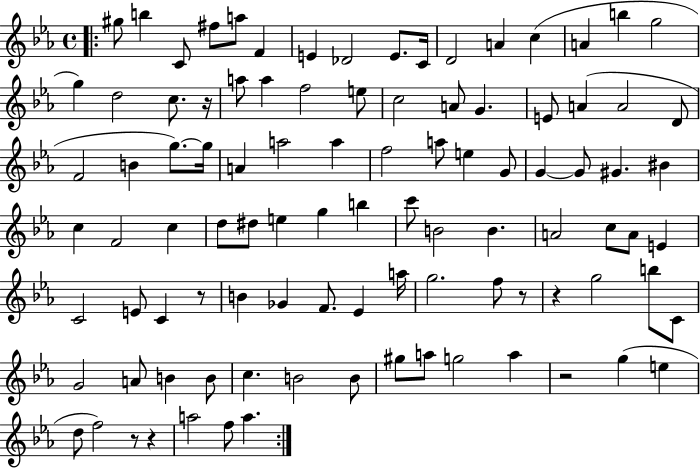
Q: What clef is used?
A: treble